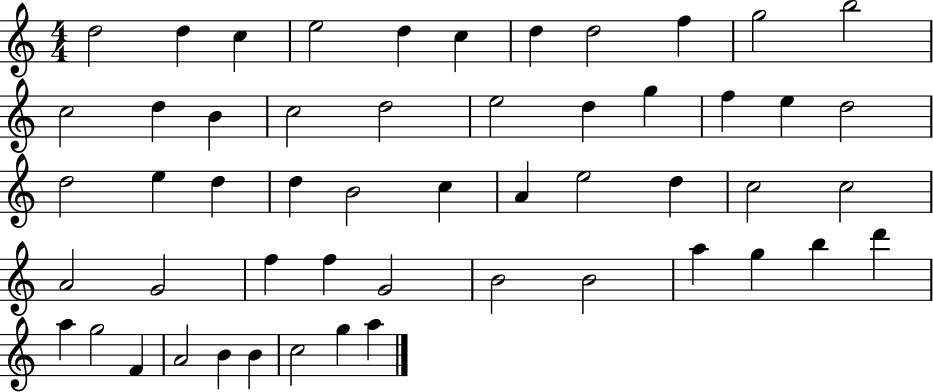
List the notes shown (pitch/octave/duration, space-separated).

D5/h D5/q C5/q E5/h D5/q C5/q D5/q D5/h F5/q G5/h B5/h C5/h D5/q B4/q C5/h D5/h E5/h D5/q G5/q F5/q E5/q D5/h D5/h E5/q D5/q D5/q B4/h C5/q A4/q E5/h D5/q C5/h C5/h A4/h G4/h F5/q F5/q G4/h B4/h B4/h A5/q G5/q B5/q D6/q A5/q G5/h F4/q A4/h B4/q B4/q C5/h G5/q A5/q